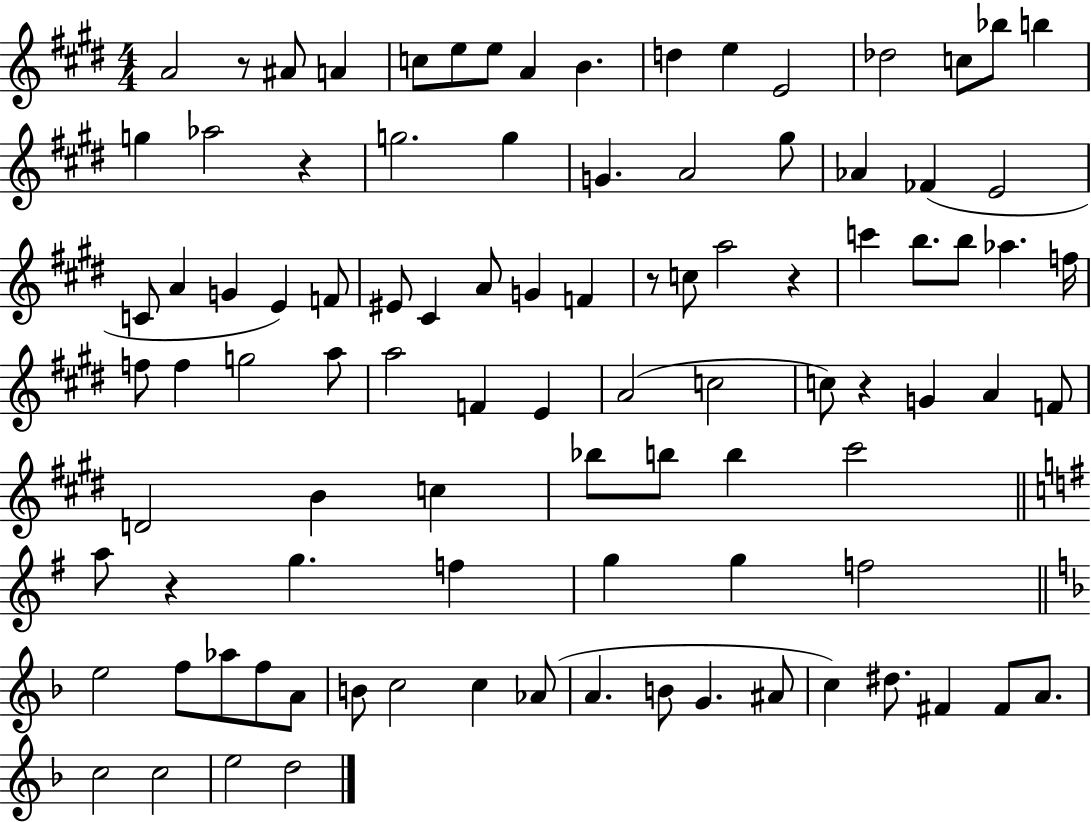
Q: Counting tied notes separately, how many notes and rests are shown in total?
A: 96